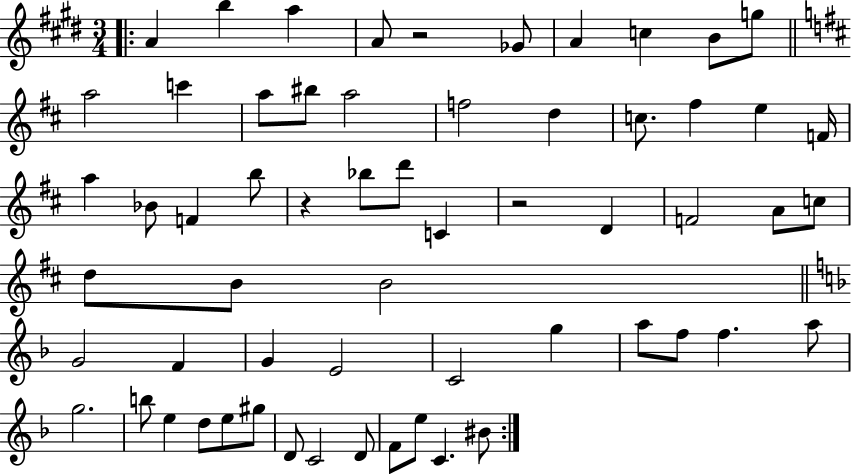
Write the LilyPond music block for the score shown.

{
  \clef treble
  \numericTimeSignature
  \time 3/4
  \key e \major
  \repeat volta 2 { \bar ".|:" a'4 b''4 a''4 | a'8 r2 ges'8 | a'4 c''4 b'8 g''8 | \bar "||" \break \key d \major a''2 c'''4 | a''8 bis''8 a''2 | f''2 d''4 | c''8. fis''4 e''4 f'16 | \break a''4 bes'8 f'4 b''8 | r4 bes''8 d'''8 c'4 | r2 d'4 | f'2 a'8 c''8 | \break d''8 b'8 b'2 | \bar "||" \break \key f \major g'2 f'4 | g'4 e'2 | c'2 g''4 | a''8 f''8 f''4. a''8 | \break g''2. | b''8 e''4 d''8 e''8 gis''8 | d'8 c'2 d'8 | f'8 e''8 c'4. bis'8 | \break }
}